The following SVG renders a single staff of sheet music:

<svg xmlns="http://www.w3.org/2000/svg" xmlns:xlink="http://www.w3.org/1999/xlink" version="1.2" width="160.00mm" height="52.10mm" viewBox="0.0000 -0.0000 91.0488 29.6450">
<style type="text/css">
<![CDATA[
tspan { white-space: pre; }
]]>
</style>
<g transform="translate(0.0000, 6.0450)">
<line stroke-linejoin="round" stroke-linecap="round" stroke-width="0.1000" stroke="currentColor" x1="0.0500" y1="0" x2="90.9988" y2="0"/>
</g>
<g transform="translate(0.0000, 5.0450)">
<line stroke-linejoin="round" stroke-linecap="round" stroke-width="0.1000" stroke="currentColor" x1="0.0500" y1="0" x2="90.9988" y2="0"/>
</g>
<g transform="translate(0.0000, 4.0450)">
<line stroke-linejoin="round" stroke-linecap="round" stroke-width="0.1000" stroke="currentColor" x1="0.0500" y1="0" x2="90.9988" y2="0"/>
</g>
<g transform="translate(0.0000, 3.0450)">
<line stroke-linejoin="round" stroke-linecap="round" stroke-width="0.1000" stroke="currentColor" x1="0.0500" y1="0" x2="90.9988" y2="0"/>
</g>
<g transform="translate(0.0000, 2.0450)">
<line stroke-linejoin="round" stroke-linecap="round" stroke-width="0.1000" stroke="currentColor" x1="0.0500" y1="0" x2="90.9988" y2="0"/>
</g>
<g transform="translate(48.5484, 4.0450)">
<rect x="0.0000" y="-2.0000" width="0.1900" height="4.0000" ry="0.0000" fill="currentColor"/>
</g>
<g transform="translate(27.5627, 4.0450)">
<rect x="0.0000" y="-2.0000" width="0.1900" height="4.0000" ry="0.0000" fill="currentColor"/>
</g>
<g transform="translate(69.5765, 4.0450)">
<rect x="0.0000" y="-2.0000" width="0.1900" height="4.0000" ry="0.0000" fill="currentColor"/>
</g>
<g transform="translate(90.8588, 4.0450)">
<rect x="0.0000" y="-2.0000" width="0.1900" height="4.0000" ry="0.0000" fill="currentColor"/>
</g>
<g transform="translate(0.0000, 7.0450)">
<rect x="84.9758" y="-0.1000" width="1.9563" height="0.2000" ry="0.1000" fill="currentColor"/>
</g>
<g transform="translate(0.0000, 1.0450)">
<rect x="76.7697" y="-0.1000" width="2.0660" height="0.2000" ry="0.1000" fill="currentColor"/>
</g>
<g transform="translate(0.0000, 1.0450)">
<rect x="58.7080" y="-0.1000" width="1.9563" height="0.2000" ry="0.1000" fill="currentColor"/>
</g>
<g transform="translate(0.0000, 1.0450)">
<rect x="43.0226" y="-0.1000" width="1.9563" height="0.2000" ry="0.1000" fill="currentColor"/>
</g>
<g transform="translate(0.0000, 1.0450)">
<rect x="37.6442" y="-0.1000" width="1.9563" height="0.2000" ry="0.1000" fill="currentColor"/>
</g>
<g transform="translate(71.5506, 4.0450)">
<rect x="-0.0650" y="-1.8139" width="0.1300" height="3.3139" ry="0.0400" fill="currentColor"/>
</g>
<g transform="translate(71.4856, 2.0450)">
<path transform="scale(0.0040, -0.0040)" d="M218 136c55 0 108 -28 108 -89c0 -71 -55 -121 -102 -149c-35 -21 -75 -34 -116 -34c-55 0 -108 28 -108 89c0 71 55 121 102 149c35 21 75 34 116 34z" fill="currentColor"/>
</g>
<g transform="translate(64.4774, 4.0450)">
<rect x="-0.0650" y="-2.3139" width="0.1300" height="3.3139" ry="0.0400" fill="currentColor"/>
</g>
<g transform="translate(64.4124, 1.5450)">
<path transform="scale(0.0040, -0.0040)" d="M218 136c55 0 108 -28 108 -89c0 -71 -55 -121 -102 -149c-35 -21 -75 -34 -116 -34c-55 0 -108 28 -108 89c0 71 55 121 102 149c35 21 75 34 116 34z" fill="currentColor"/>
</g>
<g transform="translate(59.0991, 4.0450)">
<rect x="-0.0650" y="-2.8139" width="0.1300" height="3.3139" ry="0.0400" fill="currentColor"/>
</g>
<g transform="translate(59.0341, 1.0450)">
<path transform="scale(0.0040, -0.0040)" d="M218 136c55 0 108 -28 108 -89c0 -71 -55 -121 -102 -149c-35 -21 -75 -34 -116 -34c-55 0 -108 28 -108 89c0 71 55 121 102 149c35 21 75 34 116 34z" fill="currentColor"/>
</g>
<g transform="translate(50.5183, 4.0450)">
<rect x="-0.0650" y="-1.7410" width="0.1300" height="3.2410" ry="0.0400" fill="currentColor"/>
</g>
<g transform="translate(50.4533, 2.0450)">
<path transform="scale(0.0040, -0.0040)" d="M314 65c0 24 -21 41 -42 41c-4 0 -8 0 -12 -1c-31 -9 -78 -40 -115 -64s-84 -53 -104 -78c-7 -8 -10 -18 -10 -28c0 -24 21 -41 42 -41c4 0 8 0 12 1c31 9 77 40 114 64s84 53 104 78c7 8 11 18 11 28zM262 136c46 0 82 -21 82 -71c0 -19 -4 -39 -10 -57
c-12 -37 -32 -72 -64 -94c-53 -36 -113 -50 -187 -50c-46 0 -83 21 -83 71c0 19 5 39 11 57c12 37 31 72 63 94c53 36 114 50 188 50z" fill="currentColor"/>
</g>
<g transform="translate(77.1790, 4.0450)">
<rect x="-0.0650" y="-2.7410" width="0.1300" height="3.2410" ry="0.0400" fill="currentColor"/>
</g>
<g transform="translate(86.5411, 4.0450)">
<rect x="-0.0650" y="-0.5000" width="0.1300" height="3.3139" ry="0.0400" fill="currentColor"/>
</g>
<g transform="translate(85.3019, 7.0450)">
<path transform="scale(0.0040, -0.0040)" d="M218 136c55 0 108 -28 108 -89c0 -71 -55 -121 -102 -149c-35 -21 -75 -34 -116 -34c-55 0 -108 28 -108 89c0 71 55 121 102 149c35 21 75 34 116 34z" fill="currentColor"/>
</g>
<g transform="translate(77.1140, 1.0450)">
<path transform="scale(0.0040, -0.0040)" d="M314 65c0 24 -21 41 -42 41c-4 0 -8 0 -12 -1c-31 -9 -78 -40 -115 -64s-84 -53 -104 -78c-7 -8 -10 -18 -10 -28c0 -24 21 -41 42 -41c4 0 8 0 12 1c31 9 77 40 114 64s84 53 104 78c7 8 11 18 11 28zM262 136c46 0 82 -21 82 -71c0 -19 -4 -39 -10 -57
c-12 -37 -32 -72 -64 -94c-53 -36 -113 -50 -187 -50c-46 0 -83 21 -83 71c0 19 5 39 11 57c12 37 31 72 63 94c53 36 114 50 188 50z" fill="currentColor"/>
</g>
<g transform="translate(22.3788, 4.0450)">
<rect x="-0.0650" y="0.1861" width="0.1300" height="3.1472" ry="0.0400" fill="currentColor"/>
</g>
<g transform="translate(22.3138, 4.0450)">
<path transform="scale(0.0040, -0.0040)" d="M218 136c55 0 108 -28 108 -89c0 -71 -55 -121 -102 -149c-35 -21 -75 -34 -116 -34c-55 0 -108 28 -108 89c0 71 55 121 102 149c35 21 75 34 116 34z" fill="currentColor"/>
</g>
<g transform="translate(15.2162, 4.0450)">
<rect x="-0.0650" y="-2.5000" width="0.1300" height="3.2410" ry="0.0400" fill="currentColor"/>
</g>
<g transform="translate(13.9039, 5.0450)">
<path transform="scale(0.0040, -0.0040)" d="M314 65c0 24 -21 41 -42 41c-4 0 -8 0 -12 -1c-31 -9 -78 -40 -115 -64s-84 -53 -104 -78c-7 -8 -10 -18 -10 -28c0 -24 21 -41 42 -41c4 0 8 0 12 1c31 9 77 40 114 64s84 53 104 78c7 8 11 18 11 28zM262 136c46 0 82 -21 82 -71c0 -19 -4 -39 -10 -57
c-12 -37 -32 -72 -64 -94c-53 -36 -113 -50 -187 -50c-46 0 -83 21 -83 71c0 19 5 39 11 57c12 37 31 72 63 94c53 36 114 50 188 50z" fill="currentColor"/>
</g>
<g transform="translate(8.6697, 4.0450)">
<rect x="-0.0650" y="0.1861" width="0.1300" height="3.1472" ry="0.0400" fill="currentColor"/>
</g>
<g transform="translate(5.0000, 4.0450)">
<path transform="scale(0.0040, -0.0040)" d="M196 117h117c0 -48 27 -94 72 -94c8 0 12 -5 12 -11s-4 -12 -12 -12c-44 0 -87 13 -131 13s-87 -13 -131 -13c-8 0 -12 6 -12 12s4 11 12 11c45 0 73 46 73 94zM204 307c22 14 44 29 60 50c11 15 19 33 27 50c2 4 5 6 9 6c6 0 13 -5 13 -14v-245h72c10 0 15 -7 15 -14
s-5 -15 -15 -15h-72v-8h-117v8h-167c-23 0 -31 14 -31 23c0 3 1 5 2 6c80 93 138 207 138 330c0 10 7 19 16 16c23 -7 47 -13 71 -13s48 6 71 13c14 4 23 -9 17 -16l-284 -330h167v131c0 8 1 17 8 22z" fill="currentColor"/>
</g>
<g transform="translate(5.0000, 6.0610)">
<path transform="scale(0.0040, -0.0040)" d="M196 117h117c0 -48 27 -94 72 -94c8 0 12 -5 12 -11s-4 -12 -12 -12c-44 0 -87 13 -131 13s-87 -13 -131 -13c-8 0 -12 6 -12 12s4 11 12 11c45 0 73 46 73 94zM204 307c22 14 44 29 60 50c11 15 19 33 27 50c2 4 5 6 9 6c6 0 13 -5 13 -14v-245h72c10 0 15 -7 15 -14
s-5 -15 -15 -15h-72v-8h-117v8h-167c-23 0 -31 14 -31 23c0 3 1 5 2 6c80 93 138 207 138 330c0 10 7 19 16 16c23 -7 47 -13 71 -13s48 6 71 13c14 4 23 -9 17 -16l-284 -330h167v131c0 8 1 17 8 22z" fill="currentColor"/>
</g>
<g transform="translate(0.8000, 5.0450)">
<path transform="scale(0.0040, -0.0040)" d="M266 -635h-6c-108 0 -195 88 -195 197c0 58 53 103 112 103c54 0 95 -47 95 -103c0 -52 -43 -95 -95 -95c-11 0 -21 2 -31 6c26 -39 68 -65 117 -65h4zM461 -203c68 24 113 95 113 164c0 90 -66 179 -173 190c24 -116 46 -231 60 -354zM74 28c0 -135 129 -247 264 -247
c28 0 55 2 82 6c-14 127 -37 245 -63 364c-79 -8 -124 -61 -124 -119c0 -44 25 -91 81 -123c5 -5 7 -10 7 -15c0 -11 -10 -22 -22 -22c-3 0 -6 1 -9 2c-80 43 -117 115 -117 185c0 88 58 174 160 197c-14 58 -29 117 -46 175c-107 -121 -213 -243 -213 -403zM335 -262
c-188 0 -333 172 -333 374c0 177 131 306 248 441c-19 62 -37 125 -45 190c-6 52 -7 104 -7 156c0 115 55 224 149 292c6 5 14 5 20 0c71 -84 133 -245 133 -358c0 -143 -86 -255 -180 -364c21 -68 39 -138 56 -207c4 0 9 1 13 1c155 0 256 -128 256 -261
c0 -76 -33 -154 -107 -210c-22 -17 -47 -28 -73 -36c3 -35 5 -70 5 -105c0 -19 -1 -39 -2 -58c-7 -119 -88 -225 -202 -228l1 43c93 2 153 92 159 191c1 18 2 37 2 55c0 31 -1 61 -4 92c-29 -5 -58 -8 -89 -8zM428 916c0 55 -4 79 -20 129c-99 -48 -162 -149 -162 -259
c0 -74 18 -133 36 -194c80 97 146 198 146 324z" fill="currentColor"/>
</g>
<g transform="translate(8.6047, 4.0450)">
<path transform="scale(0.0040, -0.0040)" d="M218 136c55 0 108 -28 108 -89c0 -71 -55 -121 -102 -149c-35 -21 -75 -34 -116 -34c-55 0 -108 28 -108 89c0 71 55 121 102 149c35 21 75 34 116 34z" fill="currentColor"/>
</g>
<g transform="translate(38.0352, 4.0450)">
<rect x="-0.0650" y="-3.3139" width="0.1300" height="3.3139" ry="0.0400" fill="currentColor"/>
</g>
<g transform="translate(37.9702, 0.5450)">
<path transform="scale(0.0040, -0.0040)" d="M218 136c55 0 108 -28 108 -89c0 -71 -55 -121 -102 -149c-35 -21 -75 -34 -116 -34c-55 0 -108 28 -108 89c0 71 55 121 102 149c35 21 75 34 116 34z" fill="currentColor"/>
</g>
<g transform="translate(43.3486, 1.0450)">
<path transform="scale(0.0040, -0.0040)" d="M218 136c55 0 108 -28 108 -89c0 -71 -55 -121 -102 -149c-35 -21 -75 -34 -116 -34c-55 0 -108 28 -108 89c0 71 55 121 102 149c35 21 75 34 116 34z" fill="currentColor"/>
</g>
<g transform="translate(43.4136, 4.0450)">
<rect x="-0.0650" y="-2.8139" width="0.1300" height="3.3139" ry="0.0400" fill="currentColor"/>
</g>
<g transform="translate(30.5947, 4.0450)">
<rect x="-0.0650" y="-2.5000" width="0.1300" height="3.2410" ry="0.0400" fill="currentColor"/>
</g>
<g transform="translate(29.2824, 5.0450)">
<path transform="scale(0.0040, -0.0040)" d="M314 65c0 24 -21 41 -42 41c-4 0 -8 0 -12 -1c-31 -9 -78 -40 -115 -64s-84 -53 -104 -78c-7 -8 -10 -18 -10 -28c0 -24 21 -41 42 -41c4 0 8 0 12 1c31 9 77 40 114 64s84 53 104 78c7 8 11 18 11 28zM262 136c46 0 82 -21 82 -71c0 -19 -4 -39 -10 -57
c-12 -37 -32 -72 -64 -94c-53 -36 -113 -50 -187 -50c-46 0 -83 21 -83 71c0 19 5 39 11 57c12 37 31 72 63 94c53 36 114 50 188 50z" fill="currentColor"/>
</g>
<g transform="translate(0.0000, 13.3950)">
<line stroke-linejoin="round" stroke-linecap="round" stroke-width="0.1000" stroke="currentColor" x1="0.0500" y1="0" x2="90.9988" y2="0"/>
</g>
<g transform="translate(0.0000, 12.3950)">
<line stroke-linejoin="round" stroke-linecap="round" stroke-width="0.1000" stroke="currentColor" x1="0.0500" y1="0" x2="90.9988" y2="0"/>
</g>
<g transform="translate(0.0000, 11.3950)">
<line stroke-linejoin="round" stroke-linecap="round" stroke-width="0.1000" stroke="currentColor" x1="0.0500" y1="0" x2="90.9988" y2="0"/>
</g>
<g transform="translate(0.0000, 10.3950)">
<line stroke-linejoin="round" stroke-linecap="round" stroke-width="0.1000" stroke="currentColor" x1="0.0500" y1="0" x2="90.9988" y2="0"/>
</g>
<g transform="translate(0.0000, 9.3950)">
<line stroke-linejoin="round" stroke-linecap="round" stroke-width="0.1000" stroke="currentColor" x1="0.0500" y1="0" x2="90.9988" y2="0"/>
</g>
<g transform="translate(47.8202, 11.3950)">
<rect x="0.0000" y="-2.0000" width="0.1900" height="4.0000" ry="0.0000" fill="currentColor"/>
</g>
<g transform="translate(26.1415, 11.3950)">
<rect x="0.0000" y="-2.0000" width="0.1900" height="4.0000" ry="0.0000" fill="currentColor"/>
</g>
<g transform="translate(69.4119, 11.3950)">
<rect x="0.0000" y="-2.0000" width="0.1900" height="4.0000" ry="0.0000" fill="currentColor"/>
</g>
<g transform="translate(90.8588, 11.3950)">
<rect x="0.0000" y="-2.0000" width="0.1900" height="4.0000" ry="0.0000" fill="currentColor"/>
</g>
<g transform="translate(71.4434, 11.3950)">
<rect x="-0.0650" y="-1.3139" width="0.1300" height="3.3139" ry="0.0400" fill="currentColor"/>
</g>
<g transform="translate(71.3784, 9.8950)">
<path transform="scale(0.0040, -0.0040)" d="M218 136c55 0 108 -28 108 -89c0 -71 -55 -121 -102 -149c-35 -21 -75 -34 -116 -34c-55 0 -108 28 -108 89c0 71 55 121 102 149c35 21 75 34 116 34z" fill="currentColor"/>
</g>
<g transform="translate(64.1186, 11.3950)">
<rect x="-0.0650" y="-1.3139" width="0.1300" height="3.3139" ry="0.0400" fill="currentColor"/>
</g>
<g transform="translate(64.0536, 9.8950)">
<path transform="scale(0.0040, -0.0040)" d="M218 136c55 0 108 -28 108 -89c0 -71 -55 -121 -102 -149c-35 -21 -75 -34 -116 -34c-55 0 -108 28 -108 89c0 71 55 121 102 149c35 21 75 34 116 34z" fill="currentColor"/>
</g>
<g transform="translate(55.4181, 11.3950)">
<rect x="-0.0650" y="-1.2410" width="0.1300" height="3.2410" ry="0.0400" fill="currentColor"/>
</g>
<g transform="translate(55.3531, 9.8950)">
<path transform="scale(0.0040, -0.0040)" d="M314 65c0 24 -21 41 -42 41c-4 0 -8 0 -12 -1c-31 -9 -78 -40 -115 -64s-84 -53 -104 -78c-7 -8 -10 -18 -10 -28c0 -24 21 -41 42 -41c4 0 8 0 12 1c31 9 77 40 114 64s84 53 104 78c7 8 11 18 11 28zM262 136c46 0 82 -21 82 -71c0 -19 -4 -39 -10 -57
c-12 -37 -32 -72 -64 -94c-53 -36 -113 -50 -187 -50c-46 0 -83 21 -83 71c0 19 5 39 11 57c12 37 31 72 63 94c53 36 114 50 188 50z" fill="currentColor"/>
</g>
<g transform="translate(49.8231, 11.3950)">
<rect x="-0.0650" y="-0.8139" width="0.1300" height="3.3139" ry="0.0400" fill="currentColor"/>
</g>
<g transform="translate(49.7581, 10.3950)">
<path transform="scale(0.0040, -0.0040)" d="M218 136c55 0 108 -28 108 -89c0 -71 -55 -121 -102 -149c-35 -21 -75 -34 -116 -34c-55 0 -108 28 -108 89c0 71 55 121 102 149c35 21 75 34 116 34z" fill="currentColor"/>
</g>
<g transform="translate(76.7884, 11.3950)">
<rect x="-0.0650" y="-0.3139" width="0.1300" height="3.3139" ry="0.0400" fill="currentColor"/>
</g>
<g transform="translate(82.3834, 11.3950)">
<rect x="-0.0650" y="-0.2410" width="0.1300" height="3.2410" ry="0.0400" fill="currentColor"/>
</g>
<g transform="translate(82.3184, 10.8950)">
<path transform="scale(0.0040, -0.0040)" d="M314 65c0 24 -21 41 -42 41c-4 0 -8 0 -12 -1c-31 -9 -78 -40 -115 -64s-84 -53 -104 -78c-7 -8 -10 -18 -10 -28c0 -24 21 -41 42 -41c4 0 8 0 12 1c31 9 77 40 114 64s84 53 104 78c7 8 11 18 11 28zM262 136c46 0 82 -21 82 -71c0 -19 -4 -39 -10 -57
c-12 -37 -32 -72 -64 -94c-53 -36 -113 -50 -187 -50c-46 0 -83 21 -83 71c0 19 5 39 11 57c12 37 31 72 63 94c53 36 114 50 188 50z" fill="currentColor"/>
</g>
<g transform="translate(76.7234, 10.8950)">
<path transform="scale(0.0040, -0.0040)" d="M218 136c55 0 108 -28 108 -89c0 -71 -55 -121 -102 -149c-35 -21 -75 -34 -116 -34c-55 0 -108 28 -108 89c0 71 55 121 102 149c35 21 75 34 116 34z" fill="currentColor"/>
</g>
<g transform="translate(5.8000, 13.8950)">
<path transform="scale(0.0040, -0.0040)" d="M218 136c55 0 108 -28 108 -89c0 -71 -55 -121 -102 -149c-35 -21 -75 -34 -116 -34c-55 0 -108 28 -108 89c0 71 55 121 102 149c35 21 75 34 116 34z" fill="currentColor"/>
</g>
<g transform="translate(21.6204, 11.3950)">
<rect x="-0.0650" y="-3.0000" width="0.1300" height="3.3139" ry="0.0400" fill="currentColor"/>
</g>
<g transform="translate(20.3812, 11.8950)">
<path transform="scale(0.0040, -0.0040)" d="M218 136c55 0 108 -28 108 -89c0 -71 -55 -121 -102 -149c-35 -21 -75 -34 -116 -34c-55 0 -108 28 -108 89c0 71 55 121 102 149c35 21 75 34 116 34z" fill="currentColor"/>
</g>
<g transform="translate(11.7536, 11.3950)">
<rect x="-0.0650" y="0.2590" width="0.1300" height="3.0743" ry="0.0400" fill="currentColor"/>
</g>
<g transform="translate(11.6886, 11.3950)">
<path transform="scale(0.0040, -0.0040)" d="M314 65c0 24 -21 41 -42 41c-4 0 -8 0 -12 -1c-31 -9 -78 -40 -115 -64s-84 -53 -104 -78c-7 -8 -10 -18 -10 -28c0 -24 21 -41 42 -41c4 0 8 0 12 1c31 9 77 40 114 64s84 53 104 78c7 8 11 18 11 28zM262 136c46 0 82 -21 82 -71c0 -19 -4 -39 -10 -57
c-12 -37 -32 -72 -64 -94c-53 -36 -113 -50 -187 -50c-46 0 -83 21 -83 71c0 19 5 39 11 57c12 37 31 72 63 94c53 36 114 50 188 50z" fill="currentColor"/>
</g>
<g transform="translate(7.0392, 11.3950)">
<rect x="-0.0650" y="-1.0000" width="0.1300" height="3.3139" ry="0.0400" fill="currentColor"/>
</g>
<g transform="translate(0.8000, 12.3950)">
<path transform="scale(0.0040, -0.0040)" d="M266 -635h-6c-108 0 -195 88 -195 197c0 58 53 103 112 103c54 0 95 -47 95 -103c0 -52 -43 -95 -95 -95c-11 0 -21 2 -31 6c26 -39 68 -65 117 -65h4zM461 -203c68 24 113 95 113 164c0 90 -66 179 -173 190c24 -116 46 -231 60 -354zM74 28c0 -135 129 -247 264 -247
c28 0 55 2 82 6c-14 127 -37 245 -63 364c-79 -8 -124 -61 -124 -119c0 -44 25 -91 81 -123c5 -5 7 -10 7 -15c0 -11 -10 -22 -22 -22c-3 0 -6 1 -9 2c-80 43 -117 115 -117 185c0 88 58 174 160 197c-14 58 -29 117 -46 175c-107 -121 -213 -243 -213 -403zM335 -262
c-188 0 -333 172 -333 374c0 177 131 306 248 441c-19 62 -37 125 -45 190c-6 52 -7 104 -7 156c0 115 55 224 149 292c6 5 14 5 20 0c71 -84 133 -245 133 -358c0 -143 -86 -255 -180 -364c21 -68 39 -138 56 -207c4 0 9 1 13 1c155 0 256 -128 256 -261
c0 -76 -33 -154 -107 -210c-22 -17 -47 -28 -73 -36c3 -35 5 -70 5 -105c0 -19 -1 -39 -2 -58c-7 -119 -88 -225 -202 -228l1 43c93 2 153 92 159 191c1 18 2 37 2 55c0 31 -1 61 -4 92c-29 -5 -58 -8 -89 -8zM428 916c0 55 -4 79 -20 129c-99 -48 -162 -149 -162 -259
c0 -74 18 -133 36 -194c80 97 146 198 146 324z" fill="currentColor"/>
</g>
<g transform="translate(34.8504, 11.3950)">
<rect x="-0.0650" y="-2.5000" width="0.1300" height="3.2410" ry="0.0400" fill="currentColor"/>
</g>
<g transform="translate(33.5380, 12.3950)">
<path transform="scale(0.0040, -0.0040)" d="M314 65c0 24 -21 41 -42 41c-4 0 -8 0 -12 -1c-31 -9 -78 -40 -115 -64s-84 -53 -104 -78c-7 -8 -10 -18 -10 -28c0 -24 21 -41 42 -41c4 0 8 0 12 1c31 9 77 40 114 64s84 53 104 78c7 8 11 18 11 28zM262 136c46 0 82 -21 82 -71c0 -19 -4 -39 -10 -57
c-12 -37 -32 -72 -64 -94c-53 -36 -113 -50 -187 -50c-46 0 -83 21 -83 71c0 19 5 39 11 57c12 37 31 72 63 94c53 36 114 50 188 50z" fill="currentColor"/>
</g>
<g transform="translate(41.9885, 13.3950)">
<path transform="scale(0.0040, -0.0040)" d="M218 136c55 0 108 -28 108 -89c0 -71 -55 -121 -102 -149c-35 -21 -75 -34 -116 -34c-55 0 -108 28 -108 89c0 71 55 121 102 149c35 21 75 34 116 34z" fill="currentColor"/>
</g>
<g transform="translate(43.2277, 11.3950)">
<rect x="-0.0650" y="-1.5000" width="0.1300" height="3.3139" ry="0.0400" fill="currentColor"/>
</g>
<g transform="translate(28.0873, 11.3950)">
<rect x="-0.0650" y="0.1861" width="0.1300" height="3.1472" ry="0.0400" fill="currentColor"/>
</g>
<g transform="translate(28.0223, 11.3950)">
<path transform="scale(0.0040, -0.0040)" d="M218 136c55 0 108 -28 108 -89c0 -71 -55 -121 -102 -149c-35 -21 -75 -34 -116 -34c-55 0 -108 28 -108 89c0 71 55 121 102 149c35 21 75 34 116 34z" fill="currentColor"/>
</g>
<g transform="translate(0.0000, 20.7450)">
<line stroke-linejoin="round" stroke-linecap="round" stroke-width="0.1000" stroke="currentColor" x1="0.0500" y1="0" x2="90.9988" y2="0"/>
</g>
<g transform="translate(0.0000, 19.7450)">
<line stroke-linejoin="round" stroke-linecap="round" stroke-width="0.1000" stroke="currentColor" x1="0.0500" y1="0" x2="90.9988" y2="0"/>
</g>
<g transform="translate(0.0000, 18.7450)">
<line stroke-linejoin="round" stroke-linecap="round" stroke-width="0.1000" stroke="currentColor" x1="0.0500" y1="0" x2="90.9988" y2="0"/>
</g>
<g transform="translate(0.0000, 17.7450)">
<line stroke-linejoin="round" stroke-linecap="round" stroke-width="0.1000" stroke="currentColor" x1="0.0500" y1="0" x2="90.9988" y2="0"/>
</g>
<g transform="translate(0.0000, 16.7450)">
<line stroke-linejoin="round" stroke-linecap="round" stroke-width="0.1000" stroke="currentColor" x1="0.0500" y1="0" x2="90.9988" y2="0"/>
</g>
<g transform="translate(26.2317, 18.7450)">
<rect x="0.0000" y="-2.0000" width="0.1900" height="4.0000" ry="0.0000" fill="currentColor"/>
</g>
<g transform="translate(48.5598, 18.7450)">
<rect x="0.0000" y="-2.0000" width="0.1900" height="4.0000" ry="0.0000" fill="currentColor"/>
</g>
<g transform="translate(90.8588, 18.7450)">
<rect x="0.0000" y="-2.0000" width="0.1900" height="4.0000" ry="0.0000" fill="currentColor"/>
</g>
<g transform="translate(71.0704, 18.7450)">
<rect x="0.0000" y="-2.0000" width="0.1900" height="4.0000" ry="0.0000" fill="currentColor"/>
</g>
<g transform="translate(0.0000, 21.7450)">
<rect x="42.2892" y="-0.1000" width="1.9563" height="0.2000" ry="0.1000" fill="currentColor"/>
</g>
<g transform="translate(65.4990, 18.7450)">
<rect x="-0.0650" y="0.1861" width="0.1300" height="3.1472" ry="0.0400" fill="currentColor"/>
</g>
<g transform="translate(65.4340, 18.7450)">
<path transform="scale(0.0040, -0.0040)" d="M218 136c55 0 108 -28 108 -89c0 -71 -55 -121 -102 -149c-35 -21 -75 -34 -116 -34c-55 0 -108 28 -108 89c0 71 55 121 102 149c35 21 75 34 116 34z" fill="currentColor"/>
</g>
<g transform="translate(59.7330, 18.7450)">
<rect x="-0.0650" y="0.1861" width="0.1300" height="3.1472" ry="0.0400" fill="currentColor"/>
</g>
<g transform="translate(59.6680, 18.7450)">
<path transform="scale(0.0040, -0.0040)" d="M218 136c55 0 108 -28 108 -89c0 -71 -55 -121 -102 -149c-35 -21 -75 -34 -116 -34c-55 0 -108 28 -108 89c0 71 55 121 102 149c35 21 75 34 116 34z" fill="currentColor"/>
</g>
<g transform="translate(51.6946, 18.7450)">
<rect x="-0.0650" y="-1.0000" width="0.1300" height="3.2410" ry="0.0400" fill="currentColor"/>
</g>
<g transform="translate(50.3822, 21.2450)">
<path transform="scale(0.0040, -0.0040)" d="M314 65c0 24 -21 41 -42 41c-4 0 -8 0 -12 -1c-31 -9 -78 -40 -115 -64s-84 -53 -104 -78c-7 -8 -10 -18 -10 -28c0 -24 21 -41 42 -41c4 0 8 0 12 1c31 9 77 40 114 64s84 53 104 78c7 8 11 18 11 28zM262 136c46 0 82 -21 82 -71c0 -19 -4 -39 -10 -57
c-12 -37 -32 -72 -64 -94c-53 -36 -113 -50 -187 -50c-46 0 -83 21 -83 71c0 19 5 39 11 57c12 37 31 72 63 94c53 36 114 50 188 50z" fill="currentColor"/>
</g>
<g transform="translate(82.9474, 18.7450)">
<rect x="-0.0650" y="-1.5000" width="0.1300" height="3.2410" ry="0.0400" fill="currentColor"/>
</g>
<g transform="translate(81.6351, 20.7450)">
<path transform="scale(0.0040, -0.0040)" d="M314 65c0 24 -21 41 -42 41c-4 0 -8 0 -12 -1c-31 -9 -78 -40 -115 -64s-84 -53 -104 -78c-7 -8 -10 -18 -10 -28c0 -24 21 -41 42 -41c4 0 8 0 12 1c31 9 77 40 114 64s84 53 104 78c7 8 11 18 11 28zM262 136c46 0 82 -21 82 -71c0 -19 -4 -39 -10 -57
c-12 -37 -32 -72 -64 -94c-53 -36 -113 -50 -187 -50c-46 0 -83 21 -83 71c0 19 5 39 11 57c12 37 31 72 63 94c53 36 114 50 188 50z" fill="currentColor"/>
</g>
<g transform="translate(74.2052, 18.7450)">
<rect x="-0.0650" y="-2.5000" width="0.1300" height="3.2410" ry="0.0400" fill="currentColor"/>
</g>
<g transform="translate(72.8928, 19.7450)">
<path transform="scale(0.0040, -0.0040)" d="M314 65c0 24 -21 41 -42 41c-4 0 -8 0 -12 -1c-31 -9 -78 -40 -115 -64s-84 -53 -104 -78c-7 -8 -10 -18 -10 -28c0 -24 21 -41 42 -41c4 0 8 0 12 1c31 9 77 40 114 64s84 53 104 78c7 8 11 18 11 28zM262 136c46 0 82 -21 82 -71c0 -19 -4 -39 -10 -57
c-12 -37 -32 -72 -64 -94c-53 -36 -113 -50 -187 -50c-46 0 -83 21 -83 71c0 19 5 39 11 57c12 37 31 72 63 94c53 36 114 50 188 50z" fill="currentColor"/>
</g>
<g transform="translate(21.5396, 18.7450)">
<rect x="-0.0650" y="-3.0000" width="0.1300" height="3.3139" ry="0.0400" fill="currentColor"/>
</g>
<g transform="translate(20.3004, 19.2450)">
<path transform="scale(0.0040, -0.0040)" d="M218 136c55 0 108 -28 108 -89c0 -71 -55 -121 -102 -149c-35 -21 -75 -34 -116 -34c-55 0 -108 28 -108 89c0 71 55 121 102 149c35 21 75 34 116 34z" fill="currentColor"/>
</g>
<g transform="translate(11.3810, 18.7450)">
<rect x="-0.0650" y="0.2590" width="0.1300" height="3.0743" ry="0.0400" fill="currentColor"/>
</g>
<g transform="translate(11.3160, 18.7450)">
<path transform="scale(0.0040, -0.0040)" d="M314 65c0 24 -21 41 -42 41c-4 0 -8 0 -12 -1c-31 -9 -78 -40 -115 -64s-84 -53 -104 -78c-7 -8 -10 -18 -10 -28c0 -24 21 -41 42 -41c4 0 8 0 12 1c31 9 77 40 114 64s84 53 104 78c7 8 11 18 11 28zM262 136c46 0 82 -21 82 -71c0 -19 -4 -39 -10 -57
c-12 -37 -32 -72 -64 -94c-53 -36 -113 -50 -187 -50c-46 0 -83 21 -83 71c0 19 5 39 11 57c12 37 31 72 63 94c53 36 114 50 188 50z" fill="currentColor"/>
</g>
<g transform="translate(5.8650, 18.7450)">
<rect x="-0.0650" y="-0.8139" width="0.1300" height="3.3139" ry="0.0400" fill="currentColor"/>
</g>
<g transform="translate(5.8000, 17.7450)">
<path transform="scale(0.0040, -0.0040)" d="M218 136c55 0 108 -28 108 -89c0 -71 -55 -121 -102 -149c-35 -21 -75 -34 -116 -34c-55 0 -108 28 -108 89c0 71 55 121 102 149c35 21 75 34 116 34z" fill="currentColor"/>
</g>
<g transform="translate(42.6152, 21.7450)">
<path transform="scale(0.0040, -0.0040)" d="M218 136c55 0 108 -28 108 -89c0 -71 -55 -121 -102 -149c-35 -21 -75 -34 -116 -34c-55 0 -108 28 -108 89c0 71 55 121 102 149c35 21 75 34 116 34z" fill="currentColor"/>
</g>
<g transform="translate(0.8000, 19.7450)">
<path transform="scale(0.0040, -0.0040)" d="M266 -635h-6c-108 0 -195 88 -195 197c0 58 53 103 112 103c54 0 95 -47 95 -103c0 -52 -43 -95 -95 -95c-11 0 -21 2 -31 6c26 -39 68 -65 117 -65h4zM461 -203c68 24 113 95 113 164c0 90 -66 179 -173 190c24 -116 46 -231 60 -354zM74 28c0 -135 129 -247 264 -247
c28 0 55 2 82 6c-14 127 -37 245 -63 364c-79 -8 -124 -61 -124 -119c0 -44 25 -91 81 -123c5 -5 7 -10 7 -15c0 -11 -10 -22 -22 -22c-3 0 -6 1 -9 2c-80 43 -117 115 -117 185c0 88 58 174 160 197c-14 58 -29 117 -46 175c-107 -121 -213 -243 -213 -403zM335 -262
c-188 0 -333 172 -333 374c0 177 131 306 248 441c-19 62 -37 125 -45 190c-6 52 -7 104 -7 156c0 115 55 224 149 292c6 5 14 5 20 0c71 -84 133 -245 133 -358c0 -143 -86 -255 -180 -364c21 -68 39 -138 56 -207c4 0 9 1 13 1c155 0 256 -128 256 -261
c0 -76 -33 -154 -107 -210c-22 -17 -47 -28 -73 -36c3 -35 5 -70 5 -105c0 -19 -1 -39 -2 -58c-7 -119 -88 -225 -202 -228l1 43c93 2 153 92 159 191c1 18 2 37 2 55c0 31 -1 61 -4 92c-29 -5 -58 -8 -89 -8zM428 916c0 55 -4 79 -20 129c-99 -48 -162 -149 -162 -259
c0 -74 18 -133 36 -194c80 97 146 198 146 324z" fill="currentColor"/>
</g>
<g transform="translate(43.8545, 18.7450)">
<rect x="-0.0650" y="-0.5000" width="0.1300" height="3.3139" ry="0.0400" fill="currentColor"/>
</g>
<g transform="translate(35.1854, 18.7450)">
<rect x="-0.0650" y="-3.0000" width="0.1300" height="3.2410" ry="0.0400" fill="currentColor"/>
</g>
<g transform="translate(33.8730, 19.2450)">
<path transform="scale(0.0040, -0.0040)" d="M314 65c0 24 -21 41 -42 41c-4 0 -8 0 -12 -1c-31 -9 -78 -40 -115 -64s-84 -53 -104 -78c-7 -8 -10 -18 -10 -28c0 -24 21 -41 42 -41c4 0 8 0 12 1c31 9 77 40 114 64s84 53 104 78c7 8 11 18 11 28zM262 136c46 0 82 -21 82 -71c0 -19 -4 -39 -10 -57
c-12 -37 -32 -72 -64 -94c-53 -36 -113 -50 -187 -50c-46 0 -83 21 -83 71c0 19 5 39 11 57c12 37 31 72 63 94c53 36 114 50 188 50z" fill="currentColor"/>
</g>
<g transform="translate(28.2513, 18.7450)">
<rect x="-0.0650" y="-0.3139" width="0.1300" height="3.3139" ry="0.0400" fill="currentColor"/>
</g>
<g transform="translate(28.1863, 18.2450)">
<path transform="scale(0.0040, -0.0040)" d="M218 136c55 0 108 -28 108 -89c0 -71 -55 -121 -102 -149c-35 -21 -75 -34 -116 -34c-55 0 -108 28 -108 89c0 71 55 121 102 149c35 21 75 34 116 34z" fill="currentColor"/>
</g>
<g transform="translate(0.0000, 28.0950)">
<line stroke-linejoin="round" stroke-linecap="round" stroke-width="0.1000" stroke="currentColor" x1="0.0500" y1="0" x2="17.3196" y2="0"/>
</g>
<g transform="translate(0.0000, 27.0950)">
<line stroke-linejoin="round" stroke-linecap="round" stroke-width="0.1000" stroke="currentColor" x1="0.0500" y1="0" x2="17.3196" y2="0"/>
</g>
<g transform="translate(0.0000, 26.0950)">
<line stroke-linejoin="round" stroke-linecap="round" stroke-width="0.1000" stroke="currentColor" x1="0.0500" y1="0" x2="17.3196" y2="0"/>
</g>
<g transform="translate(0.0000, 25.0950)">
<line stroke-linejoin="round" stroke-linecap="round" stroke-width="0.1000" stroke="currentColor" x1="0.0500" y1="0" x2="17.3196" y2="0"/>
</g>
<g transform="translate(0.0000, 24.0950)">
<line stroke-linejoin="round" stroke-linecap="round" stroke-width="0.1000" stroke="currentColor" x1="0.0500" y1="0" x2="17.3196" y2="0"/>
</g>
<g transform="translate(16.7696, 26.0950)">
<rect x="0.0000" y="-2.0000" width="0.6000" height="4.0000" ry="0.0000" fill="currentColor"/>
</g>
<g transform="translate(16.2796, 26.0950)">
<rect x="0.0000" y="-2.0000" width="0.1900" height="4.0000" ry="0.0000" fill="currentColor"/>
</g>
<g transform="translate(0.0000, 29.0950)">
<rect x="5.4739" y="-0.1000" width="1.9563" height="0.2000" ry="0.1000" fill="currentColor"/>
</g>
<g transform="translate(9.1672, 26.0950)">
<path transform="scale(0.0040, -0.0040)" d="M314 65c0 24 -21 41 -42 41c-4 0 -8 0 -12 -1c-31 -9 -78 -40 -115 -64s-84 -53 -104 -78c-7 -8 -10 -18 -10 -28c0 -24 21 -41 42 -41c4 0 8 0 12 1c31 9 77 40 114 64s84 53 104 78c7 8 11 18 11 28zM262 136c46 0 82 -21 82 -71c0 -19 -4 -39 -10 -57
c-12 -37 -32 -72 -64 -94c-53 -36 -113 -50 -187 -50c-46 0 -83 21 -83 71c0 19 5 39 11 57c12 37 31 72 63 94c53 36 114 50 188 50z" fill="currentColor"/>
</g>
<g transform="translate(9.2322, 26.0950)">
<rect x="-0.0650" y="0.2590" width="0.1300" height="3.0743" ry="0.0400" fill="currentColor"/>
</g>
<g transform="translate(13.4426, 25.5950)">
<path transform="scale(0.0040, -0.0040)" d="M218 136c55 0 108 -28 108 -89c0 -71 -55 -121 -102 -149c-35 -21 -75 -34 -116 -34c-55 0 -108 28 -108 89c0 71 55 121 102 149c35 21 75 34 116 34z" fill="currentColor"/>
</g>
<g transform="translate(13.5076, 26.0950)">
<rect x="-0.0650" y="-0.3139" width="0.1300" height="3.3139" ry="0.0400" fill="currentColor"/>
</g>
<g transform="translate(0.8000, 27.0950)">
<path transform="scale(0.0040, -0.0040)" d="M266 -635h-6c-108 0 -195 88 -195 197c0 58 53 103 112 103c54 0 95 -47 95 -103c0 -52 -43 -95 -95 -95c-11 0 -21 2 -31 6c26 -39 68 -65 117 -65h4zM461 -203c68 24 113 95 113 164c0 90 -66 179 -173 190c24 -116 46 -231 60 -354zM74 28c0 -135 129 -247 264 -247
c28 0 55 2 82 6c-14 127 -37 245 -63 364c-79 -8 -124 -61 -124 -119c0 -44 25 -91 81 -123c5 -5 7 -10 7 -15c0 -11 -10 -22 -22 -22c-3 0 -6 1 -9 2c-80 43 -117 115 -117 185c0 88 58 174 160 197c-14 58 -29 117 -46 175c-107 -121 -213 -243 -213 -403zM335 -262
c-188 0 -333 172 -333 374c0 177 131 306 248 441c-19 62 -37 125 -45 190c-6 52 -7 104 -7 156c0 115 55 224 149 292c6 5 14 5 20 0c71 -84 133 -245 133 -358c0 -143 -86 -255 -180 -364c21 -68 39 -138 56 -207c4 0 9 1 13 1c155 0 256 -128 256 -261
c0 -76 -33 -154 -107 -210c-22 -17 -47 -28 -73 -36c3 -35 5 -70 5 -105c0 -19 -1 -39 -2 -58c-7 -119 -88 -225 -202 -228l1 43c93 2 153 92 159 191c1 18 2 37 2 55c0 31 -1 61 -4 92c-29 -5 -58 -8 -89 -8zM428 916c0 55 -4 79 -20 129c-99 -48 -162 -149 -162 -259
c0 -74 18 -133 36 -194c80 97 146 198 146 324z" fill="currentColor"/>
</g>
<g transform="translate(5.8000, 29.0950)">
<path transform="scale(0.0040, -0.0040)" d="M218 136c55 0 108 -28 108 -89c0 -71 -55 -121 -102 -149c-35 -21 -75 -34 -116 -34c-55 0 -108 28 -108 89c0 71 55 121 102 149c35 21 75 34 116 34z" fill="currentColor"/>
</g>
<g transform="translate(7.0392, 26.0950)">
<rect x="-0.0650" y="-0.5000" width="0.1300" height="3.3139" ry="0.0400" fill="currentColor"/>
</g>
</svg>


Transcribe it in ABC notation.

X:1
T:
M:4/4
L:1/8
K:C
B2 G4 B2 | G4 b2 a2 | f4 a2 g2 | f2 a4 C2 |
D2 B4 A2 | B2 G4 E2 | d2 e4 e2 | e2 c2 c4 |
d2 B4 A2 | c2 A4 C2 | D4 B2 B2 | G4 E4 |
C2 B4 c2 |]